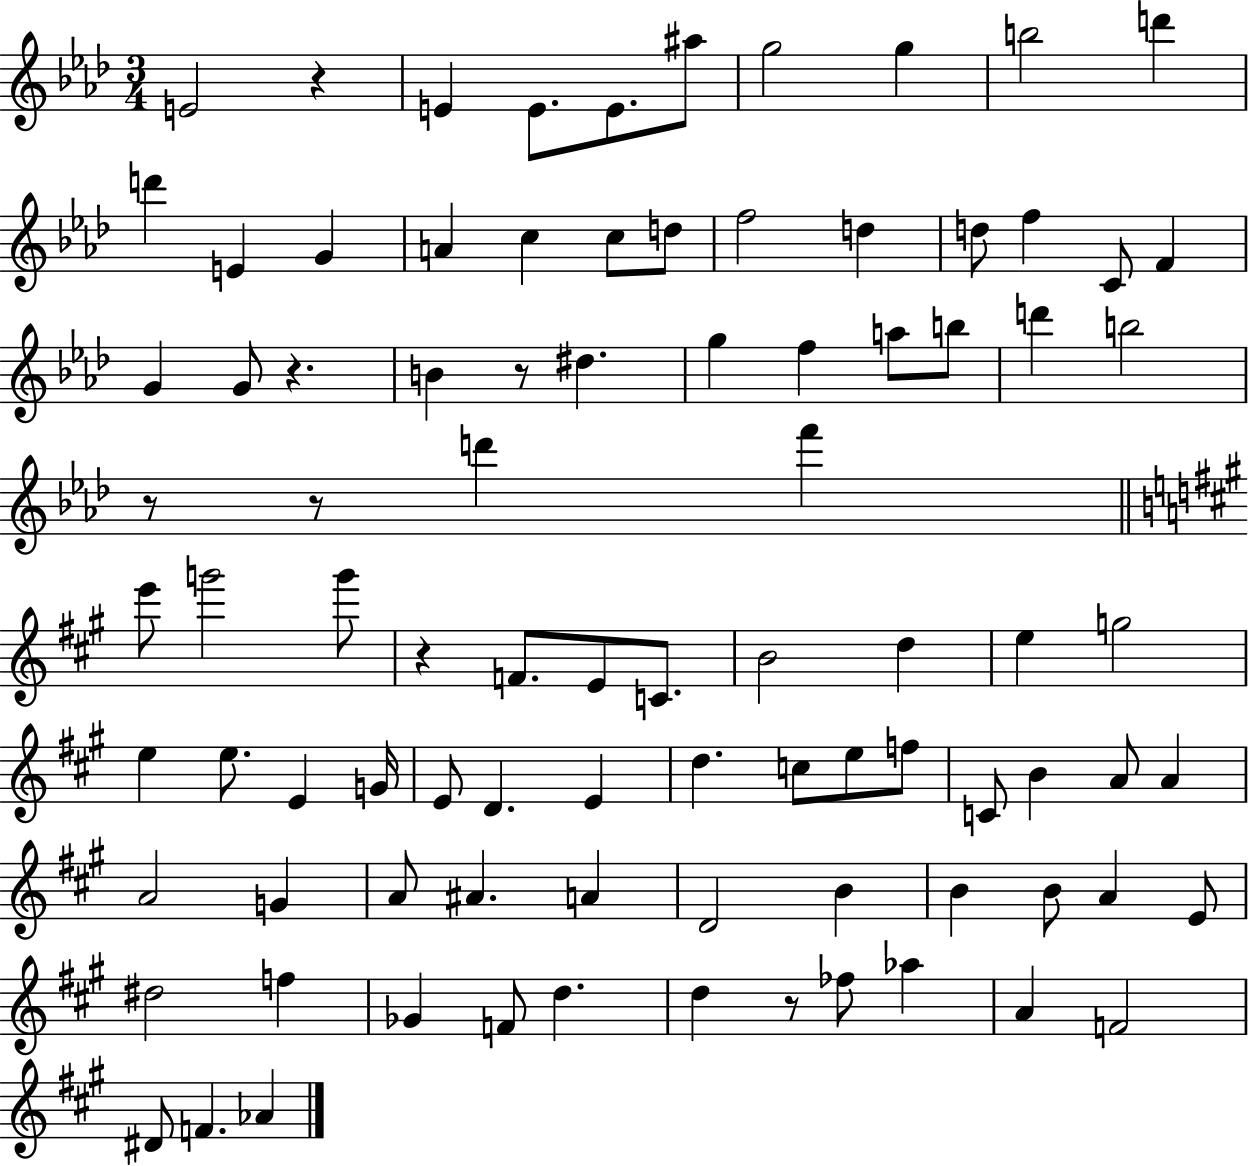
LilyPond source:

{
  \clef treble
  \numericTimeSignature
  \time 3/4
  \key aes \major
  e'2 r4 | e'4 e'8. e'8. ais''8 | g''2 g''4 | b''2 d'''4 | \break d'''4 e'4 g'4 | a'4 c''4 c''8 d''8 | f''2 d''4 | d''8 f''4 c'8 f'4 | \break g'4 g'8 r4. | b'4 r8 dis''4. | g''4 f''4 a''8 b''8 | d'''4 b''2 | \break r8 r8 d'''4 f'''4 | \bar "||" \break \key a \major e'''8 g'''2 g'''8 | r4 f'8. e'8 c'8. | b'2 d''4 | e''4 g''2 | \break e''4 e''8. e'4 g'16 | e'8 d'4. e'4 | d''4. c''8 e''8 f''8 | c'8 b'4 a'8 a'4 | \break a'2 g'4 | a'8 ais'4. a'4 | d'2 b'4 | b'4 b'8 a'4 e'8 | \break dis''2 f''4 | ges'4 f'8 d''4. | d''4 r8 fes''8 aes''4 | a'4 f'2 | \break dis'8 f'4. aes'4 | \bar "|."
}